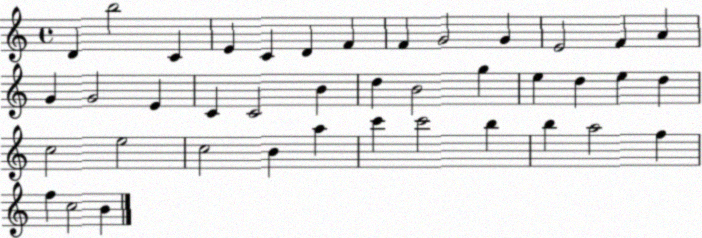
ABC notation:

X:1
T:
M:C
L:1/8
K:C
D2 b4 C2 | E2 C2 D2 F2 | F2 G4 G2 | E4 F2 A2 |
G2 G4 E2 | C2 C4 B2 | d2 B4 g2 | e2 d2 e2 d2 |
c4 e4 | c4 B2 a2 | c'2 c'4 b2 | b2 a4 f2 |
f2 c4 B2 |]